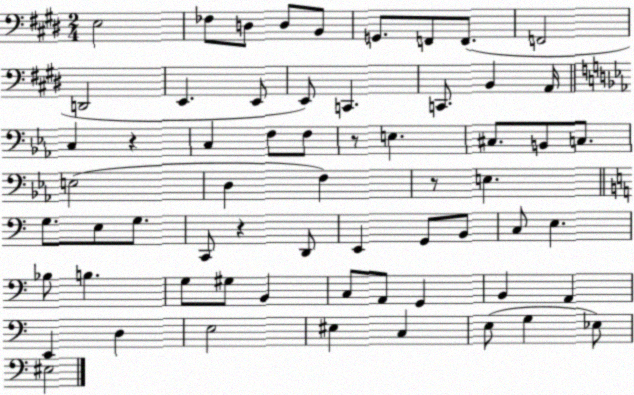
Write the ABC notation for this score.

X:1
T:
M:2/4
L:1/8
K:E clef=bass
E,4 | _F, =D, =D, B,, | =G,,3/2 =F,, (=F,,3/2 | =F,,4 |
=D,,4 | E,,3 E,, | E,,) =C,,3 | =C,,3/2 B,,2 A,,/2 ||
K:Cm clef=bass
C,2 z2 | C,2 F, F, | z =E,3 | ^C,3/2 =B,, =C,3/2 |
(=E,4 | D,2 F,2) | z =E,3 ||
K:C clef=bass
G,3/2 E, G,3/2 | C,, z2 D,, | E,,2 G,, B,, | C, E,3 |
_B, =B,3 | G, ^G, B,,2 | C, A,, G,,2 | B,,2 A,,2 |
E,,2 D,2 | E,4 | ^E,2 C,2 | (E, G,2 _E,) |
^E,4 |]